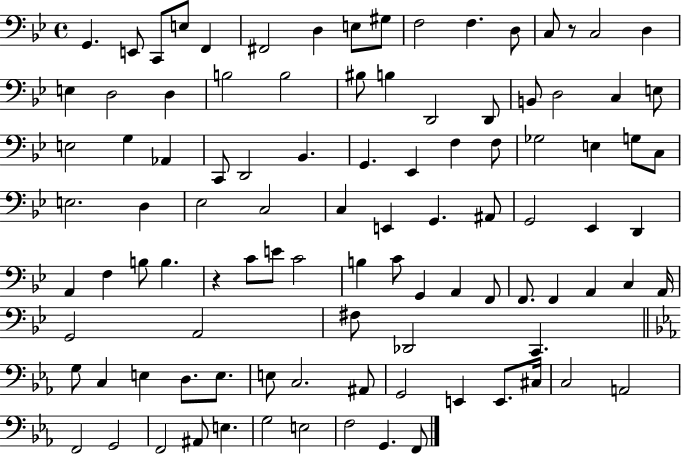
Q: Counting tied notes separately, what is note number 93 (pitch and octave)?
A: A#2